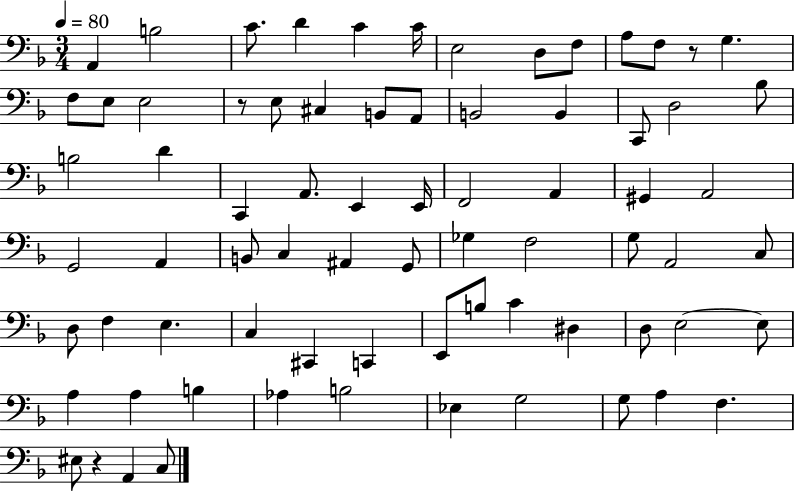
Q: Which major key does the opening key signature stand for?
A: F major